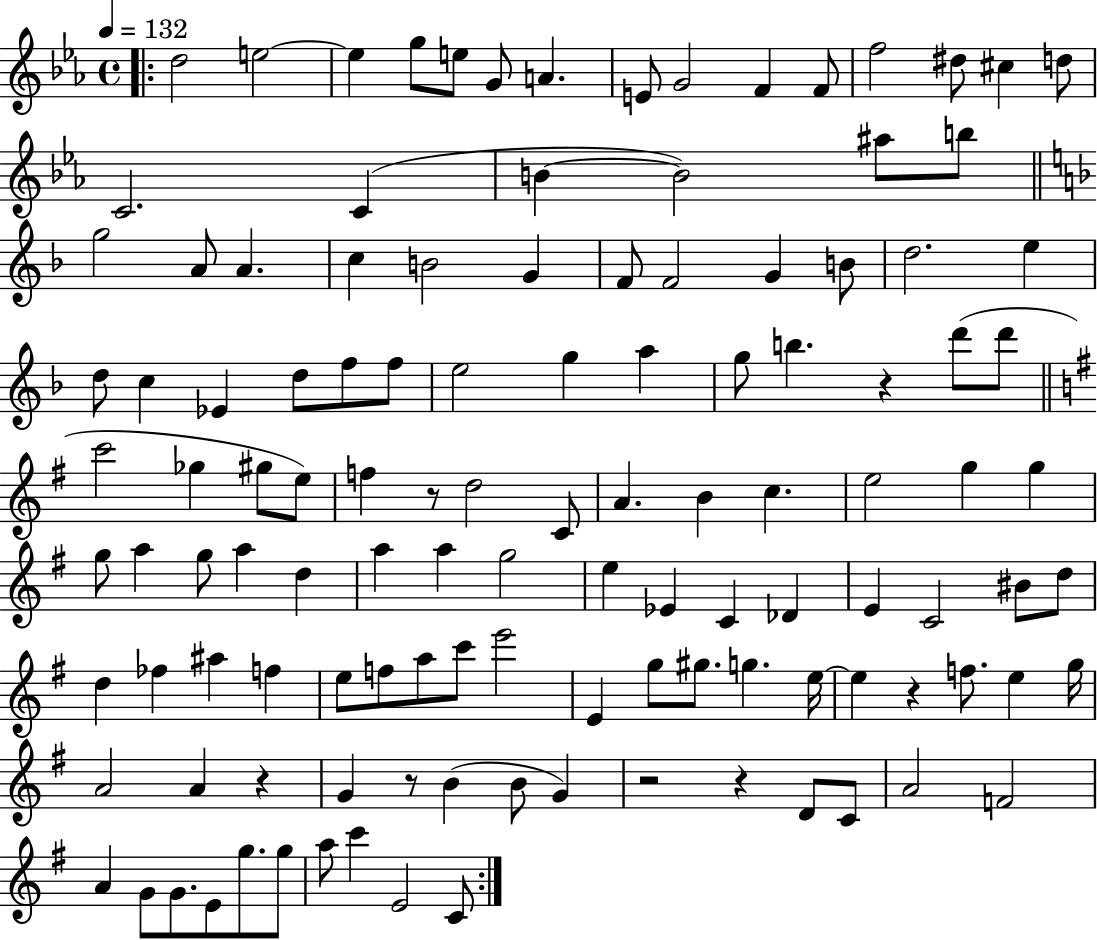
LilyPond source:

{
  \clef treble
  \time 4/4
  \defaultTimeSignature
  \key ees \major
  \tempo 4 = 132
  \repeat volta 2 { \bar ".|:" d''2 e''2~ | e''4 g''8 e''8 g'8 a'4. | e'8 g'2 f'4 f'8 | f''2 dis''8 cis''4 d''8 | \break c'2. c'4( | b'4~ b'2) ais''8 b''8 | \bar "||" \break \key d \minor g''2 a'8 a'4. | c''4 b'2 g'4 | f'8 f'2 g'4 b'8 | d''2. e''4 | \break d''8 c''4 ees'4 d''8 f''8 f''8 | e''2 g''4 a''4 | g''8 b''4. r4 d'''8( d'''8 | \bar "||" \break \key g \major c'''2 ges''4 gis''8 e''8) | f''4 r8 d''2 c'8 | a'4. b'4 c''4. | e''2 g''4 g''4 | \break g''8 a''4 g''8 a''4 d''4 | a''4 a''4 g''2 | e''4 ees'4 c'4 des'4 | e'4 c'2 bis'8 d''8 | \break d''4 fes''4 ais''4 f''4 | e''8 f''8 a''8 c'''8 e'''2 | e'4 g''8 gis''8. g''4. e''16~ | e''4 r4 f''8. e''4 g''16 | \break a'2 a'4 r4 | g'4 r8 b'4( b'8 g'4) | r2 r4 d'8 c'8 | a'2 f'2 | \break a'4 g'8 g'8. e'8 g''8. g''8 | a''8 c'''4 e'2 c'8 | }
}